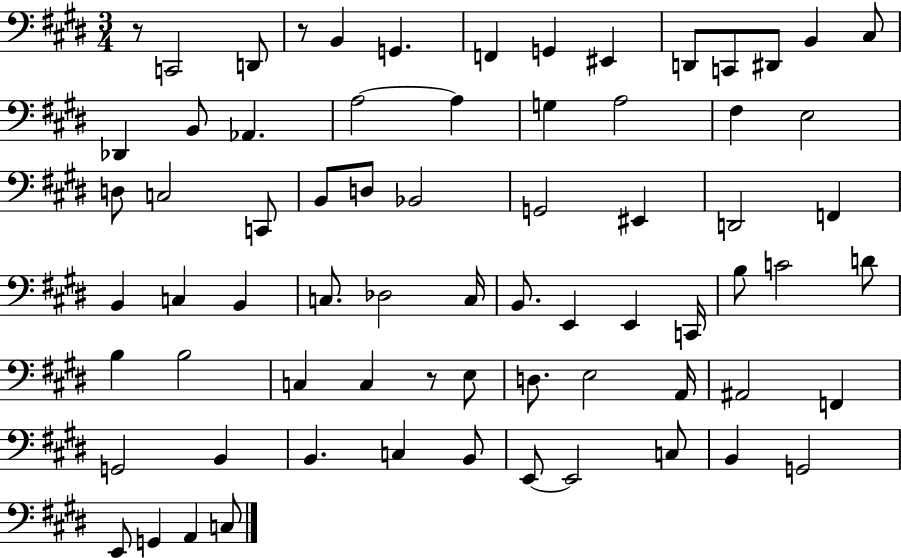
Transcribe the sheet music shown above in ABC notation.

X:1
T:
M:3/4
L:1/8
K:E clef=bass
z =C,,4 =D,, | z B,,2 =G,,3 | =F,,2 =G,,2 ^E,,2 | =D,, =C,, ^D,, B,,2 ^C, |
_D,,2 B,, _A,,3 | A,4- A,2 | =G,2 A,4 | F,2 E,4 |
=D, =C,4 =C,, | B,, =D, _B,,4 | =G,,4 ^E,,2 | =D,,4 =F,,2 |
B,,2 =C,2 B,,2 | =C,3/2 _D,4 =C,/2 | B,,3/2 E,,2 E,,2 =C,,/2 | B, =C4 =D |
B,2 B,4 | =C,2 =C,2 z E, | =D,3/2 E,4 A,,/2 | ^A,,4 =F,,2 |
=G,,4 B,,2 | B,,3 =C,2 B,, | E,,- E,,4 =C, | B,,2 =G,,4 |
E,, =G,,2 A,,2 =C, |]